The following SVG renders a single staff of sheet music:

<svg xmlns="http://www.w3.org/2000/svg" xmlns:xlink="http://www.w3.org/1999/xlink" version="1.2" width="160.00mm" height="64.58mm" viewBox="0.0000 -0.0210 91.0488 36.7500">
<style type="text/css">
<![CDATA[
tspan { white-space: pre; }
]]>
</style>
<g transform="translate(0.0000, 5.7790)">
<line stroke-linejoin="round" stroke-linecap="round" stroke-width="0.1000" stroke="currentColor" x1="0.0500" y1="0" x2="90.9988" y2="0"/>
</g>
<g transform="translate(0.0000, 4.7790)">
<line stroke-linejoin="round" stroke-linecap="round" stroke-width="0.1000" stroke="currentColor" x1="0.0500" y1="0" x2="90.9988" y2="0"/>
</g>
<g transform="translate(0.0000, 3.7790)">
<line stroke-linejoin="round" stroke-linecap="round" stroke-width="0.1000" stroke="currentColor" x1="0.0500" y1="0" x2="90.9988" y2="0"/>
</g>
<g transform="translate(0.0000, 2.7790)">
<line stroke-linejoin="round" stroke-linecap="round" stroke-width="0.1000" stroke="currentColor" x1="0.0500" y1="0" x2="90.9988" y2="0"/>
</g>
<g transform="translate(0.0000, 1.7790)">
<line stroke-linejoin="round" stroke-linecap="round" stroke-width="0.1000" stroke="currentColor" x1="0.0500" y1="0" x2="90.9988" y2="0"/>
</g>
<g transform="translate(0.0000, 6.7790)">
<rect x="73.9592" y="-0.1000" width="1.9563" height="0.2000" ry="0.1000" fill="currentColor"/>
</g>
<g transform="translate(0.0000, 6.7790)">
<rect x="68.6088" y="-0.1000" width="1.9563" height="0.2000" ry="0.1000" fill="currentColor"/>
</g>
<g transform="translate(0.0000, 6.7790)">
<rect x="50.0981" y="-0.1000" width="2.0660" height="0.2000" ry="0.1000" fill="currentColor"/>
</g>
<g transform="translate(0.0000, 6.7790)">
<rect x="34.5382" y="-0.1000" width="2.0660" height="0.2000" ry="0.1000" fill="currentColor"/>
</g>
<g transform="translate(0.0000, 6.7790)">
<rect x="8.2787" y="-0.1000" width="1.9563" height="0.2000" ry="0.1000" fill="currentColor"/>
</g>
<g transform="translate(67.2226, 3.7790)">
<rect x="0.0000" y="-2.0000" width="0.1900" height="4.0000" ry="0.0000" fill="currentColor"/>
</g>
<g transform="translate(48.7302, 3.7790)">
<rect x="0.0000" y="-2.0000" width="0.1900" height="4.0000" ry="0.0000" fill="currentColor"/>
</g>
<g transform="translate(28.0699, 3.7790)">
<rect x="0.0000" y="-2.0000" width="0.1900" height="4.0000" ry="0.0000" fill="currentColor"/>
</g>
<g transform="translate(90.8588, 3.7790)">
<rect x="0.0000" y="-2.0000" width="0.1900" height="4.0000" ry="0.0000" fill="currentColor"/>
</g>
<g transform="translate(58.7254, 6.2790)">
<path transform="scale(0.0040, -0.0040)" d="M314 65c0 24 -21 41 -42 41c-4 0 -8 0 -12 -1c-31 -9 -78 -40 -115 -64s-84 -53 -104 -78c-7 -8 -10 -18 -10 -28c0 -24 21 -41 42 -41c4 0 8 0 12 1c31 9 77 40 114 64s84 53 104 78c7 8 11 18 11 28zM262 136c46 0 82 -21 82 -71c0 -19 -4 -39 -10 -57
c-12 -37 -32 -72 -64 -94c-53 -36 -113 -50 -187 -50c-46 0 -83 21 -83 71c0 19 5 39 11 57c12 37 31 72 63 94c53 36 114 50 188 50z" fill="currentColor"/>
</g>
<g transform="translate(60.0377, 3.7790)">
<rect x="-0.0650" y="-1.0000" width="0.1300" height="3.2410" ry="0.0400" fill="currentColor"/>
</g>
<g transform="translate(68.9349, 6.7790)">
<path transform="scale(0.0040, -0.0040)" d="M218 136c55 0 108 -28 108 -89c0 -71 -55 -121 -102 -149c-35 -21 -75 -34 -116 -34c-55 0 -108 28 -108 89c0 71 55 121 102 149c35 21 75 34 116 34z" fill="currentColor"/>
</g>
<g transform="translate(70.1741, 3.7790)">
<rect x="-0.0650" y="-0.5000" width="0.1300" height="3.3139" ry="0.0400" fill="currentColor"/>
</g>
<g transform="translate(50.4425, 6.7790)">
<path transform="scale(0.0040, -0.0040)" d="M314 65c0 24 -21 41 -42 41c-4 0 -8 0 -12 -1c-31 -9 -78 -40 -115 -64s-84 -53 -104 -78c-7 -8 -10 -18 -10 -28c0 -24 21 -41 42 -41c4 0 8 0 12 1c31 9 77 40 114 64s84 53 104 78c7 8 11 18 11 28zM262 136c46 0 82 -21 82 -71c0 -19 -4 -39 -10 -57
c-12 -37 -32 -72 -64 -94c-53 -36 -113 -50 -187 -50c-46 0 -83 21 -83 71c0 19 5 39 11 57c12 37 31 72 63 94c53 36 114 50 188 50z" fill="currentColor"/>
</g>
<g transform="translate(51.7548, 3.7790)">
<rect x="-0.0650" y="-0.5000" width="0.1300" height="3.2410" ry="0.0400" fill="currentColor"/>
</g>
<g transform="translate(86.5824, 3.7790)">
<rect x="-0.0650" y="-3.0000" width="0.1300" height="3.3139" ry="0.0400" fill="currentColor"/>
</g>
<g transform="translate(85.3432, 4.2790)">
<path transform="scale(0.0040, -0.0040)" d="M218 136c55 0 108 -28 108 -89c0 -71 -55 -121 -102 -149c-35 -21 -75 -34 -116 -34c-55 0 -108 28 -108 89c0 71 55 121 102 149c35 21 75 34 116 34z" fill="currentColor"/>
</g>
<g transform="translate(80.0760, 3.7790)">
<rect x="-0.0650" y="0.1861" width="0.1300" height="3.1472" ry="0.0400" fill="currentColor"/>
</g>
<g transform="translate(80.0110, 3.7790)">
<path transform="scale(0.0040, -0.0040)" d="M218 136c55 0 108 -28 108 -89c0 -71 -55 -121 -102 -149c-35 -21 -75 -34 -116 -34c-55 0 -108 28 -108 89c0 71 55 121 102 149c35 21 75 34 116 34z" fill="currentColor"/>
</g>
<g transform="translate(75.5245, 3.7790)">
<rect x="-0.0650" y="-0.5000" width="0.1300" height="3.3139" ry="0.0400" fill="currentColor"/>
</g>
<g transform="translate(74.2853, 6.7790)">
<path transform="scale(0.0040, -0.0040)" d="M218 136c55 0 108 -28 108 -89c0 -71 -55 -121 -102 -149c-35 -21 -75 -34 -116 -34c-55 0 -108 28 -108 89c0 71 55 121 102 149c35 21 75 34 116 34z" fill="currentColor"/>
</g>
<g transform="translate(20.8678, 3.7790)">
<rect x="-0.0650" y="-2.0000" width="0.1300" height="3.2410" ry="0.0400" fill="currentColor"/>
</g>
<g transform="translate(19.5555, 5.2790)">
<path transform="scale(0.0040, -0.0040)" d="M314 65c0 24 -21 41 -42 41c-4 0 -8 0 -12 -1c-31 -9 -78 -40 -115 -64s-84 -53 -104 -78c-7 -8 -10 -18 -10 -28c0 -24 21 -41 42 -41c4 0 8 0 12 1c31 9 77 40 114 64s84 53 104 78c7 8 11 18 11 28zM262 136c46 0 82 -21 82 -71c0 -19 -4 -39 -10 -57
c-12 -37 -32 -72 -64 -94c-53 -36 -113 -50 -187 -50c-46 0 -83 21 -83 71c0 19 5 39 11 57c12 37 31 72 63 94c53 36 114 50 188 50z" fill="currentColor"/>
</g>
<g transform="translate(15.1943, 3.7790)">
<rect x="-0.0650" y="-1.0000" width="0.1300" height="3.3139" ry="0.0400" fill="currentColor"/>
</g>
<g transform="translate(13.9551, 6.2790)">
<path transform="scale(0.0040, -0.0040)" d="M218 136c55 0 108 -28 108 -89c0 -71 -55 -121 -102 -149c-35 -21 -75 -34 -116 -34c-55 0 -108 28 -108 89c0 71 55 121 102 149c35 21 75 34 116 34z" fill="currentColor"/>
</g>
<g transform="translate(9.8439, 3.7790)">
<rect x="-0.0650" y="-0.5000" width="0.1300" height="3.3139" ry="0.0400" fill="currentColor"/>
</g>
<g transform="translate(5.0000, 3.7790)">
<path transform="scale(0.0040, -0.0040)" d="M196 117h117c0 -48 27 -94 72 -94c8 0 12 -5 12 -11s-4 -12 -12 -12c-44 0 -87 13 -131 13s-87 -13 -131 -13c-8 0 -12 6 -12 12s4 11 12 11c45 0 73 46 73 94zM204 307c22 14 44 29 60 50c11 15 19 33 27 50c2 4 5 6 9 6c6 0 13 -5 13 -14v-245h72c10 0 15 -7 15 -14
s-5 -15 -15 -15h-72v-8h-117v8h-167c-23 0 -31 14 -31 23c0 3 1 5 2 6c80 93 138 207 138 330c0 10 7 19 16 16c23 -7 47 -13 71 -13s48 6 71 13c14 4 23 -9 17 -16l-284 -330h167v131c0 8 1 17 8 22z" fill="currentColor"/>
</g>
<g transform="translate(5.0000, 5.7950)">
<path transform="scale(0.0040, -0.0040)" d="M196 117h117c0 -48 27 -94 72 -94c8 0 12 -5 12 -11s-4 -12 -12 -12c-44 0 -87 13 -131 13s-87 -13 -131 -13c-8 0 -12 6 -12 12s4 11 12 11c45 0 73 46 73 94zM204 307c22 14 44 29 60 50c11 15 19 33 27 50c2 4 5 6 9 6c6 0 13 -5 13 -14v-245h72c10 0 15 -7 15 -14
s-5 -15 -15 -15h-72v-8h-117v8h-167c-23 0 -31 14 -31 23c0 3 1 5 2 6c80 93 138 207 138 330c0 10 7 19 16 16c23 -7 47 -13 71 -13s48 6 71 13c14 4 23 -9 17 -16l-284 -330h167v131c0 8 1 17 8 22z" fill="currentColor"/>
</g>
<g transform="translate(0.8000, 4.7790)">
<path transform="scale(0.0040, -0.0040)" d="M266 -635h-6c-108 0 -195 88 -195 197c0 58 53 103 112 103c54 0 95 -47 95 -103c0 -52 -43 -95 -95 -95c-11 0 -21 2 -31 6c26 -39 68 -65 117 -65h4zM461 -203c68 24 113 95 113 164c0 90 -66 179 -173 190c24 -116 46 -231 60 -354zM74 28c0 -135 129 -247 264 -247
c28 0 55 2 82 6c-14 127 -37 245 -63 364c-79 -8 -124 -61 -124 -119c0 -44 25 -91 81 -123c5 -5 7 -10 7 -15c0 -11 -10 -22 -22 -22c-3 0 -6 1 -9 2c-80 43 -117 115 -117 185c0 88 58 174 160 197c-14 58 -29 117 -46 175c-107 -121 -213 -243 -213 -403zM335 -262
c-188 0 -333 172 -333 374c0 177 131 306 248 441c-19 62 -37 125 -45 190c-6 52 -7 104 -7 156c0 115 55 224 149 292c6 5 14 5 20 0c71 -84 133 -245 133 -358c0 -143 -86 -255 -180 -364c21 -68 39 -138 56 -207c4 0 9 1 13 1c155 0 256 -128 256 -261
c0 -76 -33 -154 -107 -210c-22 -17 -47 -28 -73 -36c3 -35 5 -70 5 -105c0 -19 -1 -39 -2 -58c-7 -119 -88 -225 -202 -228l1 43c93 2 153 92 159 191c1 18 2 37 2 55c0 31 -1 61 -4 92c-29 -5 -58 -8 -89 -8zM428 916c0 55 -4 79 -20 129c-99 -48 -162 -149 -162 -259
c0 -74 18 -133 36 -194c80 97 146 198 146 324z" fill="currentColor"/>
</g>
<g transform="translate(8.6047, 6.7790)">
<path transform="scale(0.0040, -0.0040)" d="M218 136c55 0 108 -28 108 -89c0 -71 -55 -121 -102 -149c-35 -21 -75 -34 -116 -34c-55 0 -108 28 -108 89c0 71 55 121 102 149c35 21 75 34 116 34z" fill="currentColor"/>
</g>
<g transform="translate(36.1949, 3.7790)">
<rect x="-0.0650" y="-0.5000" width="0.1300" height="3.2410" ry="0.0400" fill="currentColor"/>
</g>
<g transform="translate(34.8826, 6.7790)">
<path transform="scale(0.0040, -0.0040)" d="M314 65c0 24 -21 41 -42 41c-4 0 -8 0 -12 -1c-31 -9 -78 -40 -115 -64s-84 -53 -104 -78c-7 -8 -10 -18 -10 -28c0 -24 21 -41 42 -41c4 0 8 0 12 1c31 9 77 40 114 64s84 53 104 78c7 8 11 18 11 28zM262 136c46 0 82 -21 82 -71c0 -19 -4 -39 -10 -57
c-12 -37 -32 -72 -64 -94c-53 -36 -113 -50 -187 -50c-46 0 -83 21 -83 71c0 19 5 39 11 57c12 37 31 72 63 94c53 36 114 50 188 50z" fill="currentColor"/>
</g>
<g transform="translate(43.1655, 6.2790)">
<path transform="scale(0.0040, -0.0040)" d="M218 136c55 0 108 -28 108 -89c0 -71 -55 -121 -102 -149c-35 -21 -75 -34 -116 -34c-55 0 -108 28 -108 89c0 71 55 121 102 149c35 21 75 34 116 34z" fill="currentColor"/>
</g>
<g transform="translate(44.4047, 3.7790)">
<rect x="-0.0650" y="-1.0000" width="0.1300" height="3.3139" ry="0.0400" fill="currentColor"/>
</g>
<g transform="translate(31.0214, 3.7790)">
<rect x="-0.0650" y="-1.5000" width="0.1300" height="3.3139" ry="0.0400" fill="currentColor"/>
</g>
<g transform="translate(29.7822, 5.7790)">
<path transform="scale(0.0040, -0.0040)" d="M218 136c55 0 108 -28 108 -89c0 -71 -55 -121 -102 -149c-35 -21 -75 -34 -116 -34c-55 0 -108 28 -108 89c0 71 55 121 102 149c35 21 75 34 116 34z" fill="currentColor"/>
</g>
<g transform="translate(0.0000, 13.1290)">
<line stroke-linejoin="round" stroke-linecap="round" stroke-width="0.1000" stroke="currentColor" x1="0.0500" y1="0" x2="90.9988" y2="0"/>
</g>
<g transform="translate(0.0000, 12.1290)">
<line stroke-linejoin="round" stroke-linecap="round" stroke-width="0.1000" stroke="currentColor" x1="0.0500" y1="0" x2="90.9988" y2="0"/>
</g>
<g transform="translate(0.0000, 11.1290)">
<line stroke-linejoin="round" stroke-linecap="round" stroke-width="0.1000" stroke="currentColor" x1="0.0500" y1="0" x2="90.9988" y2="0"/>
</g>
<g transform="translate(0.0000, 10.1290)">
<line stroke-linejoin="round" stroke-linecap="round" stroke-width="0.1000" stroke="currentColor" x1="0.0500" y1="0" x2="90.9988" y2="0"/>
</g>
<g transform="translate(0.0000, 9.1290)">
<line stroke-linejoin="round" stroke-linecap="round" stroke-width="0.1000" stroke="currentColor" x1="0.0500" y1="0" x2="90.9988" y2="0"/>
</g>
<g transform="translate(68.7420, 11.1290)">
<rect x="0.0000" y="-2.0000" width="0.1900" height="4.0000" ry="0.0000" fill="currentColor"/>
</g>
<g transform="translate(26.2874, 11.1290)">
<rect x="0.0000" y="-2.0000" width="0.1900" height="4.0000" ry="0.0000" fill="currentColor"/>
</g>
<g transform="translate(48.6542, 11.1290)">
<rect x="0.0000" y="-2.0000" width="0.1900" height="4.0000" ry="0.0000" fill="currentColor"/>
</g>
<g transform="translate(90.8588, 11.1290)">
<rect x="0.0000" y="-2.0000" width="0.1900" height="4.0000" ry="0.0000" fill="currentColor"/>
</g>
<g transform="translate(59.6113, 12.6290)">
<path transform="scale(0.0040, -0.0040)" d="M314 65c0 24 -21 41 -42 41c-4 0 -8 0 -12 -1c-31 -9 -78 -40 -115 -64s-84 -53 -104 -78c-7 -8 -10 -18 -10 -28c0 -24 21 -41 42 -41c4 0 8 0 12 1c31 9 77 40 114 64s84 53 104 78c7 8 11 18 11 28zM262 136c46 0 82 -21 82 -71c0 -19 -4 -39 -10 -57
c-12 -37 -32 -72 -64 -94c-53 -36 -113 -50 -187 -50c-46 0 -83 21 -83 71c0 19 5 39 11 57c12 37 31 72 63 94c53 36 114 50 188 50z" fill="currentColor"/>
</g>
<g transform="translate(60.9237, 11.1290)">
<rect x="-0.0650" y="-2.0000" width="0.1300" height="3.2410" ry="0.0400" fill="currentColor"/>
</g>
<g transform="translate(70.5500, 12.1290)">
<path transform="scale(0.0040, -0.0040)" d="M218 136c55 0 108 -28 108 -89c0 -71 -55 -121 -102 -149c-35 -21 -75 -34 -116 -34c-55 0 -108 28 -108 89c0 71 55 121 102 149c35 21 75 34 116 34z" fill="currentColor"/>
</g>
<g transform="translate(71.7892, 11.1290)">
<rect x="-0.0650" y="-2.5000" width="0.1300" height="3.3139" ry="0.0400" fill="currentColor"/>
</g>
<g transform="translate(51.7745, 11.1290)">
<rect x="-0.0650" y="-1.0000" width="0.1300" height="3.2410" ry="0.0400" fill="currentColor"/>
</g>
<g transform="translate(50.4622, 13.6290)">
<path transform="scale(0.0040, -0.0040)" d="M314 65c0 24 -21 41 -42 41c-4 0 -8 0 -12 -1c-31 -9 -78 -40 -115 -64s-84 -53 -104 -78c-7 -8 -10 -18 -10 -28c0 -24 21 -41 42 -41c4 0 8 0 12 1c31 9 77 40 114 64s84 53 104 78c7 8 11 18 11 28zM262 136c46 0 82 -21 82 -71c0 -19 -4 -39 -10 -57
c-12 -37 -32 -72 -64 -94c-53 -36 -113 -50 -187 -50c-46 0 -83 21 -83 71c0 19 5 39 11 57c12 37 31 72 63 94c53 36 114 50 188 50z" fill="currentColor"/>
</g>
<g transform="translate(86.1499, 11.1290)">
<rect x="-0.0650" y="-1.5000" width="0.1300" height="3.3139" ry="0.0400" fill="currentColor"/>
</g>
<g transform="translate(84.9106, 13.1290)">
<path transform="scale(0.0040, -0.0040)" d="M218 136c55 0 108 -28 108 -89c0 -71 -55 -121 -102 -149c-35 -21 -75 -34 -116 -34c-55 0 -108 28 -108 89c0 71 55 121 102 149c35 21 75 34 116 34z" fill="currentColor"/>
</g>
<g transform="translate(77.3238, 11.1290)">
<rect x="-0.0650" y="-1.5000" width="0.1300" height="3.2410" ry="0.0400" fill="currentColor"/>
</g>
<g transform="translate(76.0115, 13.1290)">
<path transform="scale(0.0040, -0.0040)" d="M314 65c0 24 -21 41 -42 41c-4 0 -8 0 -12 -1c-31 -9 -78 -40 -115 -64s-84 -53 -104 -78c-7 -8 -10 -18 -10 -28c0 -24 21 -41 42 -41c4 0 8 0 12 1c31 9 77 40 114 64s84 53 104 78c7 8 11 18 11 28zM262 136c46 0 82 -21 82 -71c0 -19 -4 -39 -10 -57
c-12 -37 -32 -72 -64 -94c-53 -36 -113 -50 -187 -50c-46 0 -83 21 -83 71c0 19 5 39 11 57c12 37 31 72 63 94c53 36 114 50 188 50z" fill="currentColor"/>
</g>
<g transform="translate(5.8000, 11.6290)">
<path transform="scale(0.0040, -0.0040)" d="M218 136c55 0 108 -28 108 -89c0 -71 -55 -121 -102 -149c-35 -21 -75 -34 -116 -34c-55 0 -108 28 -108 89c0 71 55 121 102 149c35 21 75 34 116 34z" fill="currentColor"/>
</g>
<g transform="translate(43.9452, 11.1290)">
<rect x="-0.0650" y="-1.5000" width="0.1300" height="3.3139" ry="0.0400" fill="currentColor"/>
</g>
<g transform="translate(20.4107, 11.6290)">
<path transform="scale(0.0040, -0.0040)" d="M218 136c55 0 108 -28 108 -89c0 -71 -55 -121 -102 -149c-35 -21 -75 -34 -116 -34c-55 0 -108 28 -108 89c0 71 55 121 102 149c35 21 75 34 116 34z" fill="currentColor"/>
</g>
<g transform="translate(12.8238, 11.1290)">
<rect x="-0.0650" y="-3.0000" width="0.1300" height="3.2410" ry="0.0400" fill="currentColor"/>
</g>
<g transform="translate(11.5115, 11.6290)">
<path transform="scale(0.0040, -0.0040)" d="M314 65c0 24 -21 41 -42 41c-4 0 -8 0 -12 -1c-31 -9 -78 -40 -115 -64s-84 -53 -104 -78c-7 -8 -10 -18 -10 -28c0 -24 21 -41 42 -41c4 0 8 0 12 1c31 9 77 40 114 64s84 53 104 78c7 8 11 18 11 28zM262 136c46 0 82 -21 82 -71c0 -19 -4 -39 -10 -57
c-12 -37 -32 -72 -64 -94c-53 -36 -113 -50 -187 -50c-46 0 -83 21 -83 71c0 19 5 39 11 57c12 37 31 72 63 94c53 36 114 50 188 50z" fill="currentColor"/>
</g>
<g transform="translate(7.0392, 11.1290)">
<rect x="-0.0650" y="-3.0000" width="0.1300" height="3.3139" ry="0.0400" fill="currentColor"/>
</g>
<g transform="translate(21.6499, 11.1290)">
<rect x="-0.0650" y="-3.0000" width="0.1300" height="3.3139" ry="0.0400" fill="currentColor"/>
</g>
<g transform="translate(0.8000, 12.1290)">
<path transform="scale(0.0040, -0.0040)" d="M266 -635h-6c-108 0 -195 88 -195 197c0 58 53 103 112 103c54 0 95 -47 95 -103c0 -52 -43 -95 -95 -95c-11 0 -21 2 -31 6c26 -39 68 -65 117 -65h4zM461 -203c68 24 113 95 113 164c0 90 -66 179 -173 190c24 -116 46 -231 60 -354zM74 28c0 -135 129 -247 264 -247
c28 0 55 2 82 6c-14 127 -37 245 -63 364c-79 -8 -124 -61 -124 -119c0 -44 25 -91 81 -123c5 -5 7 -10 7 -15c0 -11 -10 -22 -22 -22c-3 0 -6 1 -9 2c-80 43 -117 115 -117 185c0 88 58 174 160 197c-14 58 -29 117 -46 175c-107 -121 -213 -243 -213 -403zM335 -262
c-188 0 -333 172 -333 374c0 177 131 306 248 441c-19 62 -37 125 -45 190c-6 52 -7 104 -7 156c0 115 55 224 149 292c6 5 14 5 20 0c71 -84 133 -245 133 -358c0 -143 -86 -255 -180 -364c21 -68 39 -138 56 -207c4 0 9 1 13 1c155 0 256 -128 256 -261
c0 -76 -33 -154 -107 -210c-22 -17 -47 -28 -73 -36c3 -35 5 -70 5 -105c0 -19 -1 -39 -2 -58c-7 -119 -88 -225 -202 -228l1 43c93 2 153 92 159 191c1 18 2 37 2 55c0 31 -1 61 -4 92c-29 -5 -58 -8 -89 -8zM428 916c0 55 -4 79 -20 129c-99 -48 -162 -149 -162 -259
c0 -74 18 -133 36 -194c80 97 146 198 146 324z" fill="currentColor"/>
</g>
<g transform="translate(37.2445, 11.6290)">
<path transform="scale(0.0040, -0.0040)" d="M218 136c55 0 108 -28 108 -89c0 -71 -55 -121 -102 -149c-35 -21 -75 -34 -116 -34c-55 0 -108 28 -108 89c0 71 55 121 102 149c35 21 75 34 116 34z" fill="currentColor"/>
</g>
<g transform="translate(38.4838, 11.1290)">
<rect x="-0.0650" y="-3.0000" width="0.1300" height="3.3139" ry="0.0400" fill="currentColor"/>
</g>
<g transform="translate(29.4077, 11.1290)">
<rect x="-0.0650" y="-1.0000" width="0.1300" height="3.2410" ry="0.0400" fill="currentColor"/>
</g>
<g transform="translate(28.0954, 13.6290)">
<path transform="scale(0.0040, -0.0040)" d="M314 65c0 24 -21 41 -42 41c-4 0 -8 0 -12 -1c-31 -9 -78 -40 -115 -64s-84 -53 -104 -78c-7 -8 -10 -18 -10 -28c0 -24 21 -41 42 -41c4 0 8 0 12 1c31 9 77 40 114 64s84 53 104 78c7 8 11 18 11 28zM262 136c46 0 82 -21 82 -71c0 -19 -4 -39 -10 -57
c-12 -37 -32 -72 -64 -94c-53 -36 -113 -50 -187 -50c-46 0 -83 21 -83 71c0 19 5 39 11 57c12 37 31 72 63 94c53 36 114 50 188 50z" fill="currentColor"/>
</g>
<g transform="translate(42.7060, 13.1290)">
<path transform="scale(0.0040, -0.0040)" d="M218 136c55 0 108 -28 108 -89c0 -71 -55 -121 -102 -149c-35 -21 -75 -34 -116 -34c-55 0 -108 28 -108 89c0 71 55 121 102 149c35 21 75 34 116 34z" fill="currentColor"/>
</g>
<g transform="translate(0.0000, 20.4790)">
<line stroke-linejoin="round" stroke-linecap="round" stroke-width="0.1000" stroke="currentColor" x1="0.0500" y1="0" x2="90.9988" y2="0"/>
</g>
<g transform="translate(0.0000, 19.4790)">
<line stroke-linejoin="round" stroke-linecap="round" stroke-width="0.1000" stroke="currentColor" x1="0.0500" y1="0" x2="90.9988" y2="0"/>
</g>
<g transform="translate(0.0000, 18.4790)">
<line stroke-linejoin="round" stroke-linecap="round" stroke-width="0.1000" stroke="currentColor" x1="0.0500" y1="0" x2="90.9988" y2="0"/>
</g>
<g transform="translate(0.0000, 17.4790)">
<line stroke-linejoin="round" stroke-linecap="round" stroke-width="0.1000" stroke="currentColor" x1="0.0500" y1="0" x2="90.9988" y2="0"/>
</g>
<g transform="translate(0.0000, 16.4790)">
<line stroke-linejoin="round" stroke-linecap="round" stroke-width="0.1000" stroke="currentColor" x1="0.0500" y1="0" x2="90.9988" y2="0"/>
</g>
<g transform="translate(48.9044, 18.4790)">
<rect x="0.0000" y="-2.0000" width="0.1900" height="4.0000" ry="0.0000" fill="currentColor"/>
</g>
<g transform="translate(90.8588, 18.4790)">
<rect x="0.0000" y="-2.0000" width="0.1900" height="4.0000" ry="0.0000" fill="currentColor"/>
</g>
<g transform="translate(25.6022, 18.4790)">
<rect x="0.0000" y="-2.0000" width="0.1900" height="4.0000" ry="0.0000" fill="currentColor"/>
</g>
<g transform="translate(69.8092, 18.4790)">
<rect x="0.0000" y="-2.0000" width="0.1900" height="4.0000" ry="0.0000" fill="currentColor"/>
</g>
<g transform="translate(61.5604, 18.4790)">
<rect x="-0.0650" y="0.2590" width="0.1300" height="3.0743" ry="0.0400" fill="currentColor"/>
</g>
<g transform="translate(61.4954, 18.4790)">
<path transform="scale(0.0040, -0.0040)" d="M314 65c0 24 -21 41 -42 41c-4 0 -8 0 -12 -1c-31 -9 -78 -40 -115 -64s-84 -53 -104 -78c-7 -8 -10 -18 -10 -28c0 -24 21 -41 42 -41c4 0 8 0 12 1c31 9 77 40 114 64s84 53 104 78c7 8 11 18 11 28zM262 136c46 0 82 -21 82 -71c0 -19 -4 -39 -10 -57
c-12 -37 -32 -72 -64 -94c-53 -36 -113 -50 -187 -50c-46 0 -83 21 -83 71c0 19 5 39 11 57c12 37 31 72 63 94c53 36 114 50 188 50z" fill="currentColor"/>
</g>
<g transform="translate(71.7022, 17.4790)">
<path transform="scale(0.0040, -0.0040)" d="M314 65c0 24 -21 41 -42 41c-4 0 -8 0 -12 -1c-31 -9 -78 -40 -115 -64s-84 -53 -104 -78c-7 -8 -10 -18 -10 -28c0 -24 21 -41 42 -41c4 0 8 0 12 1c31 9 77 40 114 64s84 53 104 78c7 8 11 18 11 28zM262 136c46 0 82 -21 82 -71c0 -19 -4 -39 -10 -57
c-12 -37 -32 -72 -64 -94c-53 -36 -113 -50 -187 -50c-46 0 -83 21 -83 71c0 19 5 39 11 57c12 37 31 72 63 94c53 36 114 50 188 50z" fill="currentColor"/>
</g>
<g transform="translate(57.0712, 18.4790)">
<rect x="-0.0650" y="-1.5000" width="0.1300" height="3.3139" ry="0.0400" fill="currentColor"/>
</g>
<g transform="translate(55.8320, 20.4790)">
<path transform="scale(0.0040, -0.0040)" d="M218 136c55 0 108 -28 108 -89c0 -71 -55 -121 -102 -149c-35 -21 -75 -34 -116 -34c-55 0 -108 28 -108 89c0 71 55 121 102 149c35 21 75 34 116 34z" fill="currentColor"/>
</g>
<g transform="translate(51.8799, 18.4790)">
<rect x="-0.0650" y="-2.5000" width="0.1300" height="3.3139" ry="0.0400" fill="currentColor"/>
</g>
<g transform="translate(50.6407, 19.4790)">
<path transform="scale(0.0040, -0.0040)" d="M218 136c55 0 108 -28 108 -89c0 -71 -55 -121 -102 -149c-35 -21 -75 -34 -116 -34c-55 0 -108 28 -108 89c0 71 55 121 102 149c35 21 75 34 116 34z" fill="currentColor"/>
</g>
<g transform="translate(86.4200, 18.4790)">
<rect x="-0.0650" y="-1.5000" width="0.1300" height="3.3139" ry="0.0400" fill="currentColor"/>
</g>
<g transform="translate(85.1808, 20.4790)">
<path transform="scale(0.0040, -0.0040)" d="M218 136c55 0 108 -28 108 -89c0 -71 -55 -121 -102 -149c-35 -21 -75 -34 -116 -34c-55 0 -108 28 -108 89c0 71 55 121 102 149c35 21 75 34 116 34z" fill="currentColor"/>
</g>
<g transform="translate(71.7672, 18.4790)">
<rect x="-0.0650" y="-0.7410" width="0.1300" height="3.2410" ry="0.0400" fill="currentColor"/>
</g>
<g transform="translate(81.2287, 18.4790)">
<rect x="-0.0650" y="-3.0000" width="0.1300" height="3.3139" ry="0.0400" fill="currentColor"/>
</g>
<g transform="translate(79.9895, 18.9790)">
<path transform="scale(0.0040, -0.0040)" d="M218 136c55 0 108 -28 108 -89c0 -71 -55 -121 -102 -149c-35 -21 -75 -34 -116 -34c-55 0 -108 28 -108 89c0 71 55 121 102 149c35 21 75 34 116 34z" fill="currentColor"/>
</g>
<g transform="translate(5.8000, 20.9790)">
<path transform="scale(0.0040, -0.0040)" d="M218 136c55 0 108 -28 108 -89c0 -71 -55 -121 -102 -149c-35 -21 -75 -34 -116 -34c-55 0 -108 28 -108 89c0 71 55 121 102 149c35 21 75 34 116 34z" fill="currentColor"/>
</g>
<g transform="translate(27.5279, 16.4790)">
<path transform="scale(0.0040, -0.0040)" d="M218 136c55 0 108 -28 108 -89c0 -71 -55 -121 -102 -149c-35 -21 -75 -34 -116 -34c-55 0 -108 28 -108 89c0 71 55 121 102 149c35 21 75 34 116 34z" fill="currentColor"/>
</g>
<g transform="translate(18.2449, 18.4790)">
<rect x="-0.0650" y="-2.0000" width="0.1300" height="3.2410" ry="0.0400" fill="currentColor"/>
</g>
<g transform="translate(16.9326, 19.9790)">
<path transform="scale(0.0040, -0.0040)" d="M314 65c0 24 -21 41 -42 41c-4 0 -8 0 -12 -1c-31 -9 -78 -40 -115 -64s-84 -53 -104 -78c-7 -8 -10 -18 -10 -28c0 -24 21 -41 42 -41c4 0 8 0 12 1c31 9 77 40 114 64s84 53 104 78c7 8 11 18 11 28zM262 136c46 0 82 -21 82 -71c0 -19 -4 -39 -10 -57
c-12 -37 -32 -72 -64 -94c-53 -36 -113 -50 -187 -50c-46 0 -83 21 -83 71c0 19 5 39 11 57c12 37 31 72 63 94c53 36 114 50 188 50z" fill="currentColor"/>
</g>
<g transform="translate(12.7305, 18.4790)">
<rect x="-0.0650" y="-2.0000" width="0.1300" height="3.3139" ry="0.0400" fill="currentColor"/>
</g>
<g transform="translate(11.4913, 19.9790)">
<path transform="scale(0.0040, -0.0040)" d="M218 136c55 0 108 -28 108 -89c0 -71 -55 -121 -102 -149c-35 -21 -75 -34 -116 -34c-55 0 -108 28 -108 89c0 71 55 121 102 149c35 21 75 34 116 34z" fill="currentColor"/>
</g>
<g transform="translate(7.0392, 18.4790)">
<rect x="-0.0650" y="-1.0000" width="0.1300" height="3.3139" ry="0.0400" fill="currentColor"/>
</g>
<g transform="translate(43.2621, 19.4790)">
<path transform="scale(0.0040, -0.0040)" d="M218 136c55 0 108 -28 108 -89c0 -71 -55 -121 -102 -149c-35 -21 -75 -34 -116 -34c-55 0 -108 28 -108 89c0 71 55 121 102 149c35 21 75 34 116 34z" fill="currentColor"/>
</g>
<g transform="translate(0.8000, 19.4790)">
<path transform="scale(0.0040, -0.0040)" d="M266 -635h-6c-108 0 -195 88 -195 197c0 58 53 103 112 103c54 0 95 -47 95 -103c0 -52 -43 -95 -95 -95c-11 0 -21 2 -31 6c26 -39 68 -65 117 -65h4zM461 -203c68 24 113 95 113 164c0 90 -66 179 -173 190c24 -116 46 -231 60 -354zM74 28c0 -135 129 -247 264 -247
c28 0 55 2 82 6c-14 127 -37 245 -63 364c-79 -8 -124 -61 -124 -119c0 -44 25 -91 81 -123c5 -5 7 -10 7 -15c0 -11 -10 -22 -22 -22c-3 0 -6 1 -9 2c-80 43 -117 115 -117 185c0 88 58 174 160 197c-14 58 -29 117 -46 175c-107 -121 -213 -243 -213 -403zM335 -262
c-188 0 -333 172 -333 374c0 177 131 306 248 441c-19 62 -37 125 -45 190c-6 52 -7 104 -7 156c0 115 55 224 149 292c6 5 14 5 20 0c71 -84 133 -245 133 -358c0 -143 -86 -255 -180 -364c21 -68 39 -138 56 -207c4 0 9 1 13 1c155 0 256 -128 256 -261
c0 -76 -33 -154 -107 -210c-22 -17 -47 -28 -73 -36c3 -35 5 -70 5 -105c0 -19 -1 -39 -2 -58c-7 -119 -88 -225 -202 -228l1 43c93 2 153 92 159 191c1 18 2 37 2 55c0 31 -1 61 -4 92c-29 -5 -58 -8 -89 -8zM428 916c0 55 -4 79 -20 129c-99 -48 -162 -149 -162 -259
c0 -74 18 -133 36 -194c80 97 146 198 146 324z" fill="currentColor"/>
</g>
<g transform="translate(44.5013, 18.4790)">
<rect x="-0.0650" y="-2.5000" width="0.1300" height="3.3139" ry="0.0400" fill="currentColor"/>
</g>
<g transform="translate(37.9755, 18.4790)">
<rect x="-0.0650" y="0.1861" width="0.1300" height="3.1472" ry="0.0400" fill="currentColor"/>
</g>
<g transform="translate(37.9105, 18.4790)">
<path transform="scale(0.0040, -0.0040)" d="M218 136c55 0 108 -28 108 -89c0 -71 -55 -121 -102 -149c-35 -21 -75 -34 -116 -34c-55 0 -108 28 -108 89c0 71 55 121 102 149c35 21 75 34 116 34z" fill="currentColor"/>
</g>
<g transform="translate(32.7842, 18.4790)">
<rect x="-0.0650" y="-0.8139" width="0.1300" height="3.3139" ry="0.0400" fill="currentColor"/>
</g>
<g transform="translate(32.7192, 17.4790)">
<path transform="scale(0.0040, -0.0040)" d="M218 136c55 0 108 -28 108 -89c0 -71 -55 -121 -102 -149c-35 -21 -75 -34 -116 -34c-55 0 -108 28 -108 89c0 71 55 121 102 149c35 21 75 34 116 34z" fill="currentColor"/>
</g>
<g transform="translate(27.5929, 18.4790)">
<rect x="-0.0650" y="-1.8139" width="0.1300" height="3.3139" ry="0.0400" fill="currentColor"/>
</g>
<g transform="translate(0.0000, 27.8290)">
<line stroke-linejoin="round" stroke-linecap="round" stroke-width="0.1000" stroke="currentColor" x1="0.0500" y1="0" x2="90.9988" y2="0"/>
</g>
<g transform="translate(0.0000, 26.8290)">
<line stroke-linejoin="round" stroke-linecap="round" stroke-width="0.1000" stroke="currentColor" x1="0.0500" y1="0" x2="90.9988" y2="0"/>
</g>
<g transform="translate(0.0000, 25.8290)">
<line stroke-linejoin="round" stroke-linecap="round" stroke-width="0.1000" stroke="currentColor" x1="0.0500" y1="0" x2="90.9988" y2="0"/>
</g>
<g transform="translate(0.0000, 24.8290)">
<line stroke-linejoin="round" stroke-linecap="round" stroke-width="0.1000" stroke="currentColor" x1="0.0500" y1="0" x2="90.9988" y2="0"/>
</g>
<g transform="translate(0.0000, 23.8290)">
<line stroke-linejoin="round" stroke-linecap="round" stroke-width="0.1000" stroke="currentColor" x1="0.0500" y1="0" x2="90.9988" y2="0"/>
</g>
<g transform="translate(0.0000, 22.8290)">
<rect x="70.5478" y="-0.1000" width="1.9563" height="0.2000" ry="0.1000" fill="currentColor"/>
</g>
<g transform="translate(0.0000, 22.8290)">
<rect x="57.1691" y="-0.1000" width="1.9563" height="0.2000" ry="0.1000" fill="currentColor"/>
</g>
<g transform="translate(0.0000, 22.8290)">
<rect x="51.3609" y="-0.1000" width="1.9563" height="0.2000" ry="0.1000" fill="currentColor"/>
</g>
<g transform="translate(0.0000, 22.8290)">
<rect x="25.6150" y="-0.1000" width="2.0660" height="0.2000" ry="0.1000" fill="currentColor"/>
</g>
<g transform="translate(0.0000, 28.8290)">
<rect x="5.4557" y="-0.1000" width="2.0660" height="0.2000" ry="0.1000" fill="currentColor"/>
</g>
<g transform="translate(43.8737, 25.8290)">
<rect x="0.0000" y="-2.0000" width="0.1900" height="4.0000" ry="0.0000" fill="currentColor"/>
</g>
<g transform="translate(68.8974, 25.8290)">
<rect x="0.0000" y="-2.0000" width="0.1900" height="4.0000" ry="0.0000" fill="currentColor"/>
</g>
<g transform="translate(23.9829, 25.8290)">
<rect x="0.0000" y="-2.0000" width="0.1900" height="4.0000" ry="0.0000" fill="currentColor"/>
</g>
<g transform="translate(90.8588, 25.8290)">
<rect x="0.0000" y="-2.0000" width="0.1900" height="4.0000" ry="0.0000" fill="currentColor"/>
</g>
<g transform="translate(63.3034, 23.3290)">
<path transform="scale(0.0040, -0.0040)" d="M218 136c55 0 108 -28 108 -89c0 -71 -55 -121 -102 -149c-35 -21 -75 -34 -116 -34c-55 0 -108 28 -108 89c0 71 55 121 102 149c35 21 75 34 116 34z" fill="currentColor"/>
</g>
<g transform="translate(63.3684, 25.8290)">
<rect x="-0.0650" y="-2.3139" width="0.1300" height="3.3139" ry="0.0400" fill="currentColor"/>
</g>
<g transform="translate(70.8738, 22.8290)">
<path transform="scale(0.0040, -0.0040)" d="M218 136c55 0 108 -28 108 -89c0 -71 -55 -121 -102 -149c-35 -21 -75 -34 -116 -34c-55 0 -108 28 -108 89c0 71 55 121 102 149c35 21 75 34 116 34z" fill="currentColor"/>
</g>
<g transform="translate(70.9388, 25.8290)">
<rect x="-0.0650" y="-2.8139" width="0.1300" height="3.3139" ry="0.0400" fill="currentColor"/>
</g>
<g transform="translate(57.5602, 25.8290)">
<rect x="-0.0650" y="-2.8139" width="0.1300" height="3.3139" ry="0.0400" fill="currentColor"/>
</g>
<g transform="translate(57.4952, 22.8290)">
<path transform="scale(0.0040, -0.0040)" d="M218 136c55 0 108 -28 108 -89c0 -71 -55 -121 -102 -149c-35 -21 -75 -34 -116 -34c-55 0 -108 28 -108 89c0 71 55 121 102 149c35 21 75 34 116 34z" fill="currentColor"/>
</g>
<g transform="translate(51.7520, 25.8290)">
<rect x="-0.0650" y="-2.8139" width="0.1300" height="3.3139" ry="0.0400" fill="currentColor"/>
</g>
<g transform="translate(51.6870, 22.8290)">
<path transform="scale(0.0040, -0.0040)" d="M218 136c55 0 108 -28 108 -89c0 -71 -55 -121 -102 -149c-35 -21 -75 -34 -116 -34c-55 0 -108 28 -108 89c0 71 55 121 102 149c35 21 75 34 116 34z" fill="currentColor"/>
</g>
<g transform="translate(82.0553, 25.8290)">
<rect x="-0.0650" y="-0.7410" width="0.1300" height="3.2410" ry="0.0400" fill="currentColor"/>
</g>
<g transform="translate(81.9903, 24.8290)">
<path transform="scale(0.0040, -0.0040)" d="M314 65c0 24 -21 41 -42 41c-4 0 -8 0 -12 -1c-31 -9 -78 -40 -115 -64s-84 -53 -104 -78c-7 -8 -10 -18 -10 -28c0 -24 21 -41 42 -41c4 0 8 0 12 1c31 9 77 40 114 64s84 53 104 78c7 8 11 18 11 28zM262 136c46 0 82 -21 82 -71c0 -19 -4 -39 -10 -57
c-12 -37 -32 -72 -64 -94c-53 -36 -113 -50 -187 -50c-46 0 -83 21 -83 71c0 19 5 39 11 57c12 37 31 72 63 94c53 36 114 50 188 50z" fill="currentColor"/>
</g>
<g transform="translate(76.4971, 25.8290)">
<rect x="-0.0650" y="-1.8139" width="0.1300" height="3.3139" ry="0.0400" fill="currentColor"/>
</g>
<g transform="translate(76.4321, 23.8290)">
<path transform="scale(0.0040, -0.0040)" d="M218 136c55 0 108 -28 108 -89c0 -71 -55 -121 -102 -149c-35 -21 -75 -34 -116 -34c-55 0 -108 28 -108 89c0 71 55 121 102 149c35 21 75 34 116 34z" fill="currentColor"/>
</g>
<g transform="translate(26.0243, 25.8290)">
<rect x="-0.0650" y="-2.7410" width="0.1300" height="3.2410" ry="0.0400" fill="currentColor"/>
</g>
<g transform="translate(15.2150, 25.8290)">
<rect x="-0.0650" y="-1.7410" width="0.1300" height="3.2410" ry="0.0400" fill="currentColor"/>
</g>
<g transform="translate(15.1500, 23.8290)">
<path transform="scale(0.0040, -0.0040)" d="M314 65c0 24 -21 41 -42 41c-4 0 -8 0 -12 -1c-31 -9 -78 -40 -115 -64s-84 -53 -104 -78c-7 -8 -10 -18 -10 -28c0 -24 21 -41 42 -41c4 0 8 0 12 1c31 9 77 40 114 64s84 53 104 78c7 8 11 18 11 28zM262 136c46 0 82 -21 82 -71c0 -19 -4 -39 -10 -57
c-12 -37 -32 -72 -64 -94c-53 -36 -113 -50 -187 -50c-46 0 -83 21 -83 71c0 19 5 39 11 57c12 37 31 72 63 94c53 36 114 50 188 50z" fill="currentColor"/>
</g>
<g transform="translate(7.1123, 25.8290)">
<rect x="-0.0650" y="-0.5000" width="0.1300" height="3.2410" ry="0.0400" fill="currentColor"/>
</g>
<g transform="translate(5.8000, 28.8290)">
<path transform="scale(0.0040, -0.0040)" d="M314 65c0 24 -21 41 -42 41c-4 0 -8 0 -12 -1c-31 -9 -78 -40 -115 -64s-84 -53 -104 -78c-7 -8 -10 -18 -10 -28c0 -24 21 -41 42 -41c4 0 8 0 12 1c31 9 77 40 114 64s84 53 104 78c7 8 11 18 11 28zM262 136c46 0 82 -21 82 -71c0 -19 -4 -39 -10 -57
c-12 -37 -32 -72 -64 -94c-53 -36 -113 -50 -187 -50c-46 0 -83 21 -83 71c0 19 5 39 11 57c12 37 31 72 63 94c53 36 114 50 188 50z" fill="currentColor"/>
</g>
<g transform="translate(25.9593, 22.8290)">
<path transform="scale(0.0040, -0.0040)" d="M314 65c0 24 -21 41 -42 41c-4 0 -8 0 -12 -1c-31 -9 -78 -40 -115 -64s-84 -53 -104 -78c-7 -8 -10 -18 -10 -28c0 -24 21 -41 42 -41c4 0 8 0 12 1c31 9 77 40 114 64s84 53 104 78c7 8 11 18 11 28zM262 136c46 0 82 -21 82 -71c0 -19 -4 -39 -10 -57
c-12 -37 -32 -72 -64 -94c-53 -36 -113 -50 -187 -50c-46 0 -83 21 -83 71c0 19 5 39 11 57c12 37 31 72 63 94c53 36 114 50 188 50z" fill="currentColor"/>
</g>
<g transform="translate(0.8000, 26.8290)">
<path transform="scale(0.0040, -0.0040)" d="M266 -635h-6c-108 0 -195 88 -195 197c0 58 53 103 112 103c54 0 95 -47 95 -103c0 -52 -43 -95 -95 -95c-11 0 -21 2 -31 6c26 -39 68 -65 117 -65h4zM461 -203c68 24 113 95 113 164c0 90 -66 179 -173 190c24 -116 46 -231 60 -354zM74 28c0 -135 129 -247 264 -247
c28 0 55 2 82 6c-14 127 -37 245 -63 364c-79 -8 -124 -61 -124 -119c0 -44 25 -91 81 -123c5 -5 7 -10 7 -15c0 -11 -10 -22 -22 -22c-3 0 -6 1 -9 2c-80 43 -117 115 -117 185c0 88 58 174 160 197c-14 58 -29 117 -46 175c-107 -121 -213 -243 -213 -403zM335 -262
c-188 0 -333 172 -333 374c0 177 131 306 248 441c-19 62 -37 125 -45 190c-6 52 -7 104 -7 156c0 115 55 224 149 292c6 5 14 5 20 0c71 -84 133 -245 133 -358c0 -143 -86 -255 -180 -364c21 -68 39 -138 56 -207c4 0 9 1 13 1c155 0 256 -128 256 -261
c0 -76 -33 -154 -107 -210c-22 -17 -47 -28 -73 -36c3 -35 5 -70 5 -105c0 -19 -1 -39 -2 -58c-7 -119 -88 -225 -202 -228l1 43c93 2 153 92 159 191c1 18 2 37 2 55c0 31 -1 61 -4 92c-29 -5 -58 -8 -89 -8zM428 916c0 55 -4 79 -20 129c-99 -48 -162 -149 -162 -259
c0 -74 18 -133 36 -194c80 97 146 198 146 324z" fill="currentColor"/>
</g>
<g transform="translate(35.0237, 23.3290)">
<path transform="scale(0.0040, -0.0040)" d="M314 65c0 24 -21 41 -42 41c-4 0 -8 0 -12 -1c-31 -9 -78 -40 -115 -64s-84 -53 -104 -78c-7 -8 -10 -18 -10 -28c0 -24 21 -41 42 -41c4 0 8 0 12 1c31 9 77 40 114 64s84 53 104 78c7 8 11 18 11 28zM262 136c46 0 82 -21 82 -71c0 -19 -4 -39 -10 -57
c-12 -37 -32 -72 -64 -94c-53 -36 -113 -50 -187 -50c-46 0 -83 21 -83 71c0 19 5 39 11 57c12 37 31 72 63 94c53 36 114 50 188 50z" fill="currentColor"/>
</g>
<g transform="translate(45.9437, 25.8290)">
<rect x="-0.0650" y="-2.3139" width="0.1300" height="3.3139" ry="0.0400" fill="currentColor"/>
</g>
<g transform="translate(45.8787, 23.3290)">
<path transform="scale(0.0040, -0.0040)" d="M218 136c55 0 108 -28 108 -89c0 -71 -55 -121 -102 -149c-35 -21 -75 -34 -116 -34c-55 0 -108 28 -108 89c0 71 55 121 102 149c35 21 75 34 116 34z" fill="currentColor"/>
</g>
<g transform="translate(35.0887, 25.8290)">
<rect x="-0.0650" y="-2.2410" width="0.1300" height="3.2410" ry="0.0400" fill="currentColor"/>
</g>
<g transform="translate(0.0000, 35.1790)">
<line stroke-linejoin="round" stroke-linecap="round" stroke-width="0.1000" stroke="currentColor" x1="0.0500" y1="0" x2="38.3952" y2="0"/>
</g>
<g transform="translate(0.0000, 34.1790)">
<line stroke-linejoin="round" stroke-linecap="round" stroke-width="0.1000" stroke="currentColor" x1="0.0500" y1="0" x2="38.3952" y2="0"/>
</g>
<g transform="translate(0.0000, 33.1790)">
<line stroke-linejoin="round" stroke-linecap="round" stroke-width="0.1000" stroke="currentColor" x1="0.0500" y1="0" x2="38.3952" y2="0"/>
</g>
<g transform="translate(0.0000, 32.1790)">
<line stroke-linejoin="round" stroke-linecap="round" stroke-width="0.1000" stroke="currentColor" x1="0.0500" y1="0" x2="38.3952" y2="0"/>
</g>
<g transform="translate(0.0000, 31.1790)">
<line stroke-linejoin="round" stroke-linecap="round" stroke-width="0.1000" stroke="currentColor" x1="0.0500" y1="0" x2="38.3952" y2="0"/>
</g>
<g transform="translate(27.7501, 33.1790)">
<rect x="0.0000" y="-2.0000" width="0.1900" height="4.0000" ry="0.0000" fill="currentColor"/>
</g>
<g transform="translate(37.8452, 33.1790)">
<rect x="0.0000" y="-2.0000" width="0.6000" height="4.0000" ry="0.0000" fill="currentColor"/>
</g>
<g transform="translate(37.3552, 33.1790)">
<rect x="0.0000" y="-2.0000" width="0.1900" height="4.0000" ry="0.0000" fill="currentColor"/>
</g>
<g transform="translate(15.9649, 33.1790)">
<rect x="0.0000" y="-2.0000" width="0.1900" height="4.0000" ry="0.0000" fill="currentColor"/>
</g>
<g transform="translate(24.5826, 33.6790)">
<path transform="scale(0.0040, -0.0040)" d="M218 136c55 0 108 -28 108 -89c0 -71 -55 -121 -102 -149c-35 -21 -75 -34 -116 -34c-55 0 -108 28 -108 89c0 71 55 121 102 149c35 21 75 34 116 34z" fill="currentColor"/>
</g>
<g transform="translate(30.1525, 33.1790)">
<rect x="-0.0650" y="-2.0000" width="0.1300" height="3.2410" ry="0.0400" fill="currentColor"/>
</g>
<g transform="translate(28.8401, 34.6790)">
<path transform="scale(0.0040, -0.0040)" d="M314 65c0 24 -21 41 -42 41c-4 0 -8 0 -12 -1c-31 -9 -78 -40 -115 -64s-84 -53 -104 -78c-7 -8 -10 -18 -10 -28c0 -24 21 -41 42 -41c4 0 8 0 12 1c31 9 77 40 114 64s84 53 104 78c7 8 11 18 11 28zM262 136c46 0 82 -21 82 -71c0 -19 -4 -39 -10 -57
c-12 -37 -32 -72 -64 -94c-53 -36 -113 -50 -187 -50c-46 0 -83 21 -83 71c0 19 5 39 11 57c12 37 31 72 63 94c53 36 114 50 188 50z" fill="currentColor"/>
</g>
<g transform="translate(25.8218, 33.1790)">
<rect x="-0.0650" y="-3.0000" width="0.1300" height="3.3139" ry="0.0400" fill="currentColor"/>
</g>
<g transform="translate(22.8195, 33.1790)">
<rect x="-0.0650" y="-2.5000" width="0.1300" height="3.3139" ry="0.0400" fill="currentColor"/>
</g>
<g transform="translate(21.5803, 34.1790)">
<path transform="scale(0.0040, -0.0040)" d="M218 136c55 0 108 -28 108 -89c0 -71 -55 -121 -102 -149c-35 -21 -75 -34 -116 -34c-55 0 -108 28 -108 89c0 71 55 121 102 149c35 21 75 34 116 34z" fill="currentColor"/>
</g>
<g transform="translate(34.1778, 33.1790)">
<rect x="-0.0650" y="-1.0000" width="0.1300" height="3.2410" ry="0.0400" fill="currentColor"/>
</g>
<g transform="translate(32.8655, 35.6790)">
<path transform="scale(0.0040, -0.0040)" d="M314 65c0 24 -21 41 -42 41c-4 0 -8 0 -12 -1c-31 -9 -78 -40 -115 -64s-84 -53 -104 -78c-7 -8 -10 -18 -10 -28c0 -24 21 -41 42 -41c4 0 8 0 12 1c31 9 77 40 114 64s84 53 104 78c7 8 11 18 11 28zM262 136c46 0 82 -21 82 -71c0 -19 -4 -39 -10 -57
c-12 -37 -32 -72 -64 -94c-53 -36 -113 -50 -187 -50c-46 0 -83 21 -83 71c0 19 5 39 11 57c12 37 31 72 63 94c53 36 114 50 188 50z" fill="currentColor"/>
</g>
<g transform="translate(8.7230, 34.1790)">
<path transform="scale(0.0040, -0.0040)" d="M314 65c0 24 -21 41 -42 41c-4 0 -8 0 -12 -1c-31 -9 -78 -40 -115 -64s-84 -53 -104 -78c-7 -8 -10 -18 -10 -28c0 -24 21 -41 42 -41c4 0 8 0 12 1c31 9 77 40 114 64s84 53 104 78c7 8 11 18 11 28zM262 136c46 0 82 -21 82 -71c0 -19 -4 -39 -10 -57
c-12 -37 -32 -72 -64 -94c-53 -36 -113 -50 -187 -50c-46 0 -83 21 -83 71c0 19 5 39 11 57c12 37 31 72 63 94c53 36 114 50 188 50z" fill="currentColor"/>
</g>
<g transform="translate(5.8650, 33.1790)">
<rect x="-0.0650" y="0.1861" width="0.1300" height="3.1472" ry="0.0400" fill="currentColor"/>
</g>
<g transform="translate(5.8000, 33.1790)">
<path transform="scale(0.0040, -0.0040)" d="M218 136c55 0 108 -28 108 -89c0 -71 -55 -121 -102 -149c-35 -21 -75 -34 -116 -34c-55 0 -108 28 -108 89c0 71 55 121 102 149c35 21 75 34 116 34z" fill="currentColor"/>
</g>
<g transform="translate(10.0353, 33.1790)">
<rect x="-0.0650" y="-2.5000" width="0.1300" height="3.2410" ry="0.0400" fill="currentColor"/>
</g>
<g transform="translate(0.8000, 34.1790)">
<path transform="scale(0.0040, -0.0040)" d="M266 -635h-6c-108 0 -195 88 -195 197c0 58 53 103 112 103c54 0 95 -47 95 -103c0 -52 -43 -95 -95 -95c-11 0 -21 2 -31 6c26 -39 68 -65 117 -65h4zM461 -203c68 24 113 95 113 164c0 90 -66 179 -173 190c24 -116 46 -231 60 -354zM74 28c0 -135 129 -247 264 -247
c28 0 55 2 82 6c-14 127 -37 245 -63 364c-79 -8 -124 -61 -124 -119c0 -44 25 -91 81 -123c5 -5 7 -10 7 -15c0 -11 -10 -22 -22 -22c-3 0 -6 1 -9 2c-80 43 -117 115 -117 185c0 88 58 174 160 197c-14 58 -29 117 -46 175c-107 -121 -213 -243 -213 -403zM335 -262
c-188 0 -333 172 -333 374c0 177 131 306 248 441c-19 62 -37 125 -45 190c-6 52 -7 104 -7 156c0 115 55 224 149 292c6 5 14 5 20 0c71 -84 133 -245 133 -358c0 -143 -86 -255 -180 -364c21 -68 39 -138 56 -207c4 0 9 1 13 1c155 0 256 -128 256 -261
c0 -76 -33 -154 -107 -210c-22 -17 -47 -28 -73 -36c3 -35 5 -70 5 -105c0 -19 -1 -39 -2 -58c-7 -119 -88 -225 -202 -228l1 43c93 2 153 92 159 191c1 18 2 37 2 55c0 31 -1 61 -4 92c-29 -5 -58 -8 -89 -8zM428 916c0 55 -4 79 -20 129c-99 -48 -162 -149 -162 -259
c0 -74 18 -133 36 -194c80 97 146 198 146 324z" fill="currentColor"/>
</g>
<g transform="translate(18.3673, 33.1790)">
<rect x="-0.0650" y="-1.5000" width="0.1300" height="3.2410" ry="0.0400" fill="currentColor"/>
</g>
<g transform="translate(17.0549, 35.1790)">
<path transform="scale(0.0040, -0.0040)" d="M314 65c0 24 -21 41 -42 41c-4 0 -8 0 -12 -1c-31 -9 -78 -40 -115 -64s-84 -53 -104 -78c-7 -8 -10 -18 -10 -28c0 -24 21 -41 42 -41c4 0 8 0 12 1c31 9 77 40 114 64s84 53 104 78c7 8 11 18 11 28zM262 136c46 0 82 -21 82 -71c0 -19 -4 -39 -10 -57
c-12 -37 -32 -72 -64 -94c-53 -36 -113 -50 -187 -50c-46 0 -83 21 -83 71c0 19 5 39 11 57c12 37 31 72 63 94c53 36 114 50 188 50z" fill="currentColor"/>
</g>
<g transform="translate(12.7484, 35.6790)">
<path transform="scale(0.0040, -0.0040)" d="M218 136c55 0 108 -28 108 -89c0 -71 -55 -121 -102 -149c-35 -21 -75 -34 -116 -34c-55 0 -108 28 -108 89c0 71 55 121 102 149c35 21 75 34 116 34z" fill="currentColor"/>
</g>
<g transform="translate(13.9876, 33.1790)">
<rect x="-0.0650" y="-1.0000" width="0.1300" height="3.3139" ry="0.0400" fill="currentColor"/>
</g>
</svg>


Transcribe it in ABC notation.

X:1
T:
M:4/4
L:1/8
K:C
C2 D2 F4 | E2 C4 D2 | C4 D4 | C2 C2 B2 A2 |
A2 A4 A2 | D4 A2 E2 | D4 F4 | G2 E4 E2 |
D2 F2 F4 | f2 d2 B2 G2 | G2 E2 B4 | d4 A2 E2 |
C4 f4 | a4 g4 | g2 a2 a2 g2 | a2 f2 d4 |
B2 G4 D2 | E4 G2 A2 | F4 D4 |]